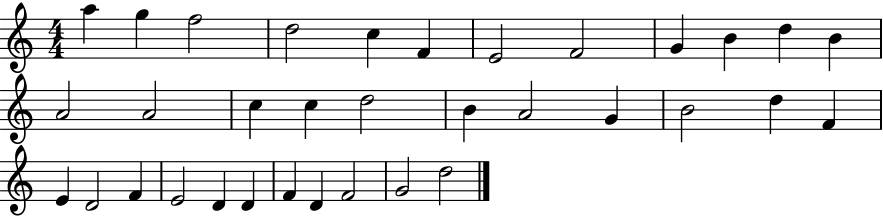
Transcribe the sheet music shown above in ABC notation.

X:1
T:
M:4/4
L:1/8
K:C
a2 g2 f4 | d4 c2 F2 | E4 F4 | G2 B2 d2 B2 |
A4 A4 | c2 c2 d4 | B2 A4 G2 | B4 d2 F2 |
E2 D4 F2 | E4 D2 D2 | F2 D2 F4 | G4 d4 |]